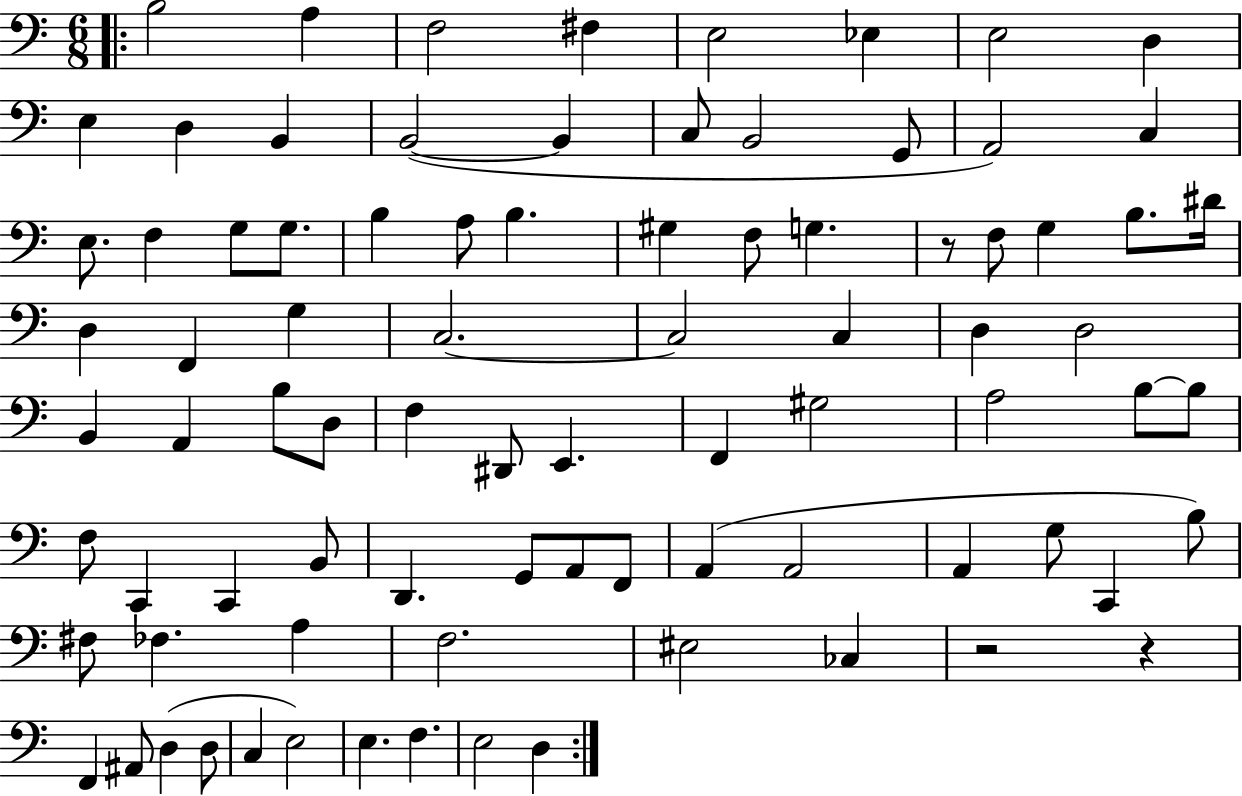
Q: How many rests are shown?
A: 3